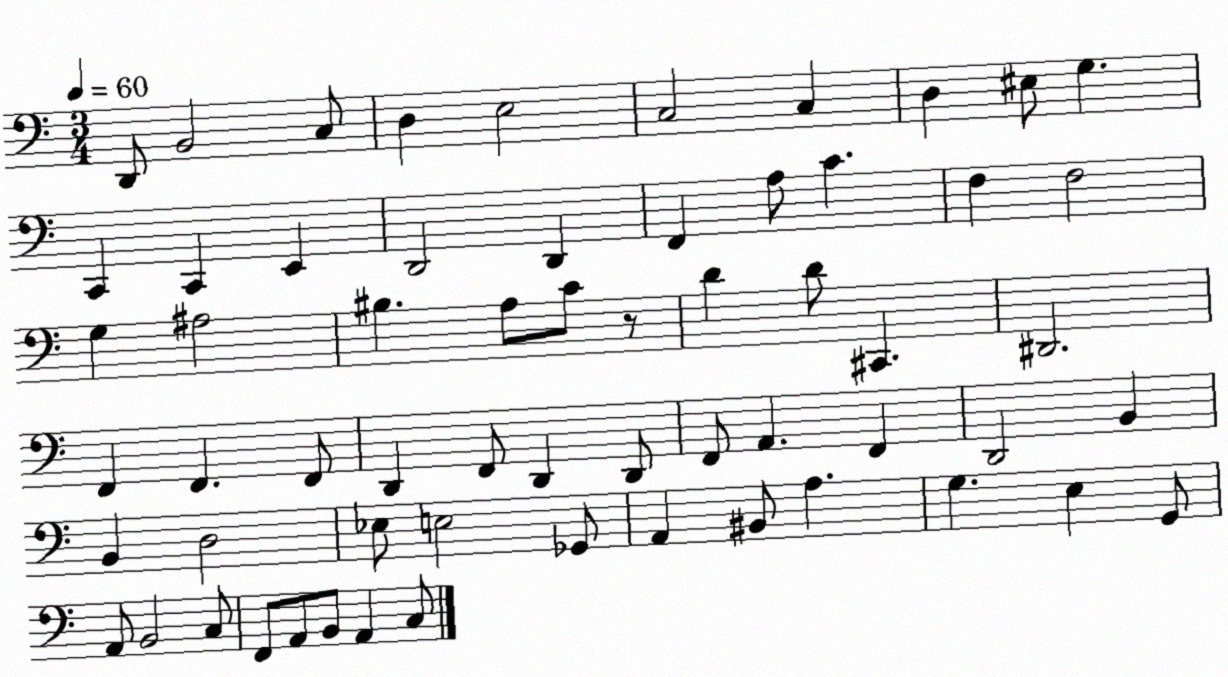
X:1
T:
M:3/4
L:1/8
Q:1/4=60
K:C clef=bass
D,, B,,4 C, | D,2 E,4 | C,4 C,2 | D,2 ^E, G,3 |
C,,2 C,,2 E,,2 | D,,4 D,,2 | F,,2 A, C3 | F,2 F,4 |
G,2 ^A,4 | ^B,3 A, C z | D2 D ^C,,3 | ^D,,6 |
F,,2 F,,3 F,, | D,,2 F,, D,,2 D,, | F,, A,,3 F,,2 | D,,4 B,,2 |
B,,2 D,4 | _E, =E,4 _G,, | A,,2 ^B,, A,3 | G,3 E,2 G,, |
A,, B,,4 C, | F,, A,, B,, A,,2 C, |]